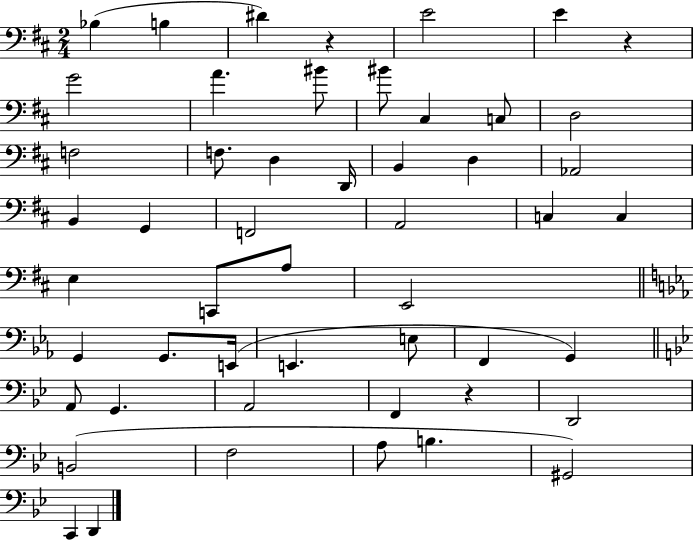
Bb3/q B3/q D#4/q R/q E4/h E4/q R/q G4/h A4/q. B#4/e B#4/e C#3/q C3/e D3/h F3/h F3/e. D3/q D2/s B2/q D3/q Ab2/h B2/q G2/q F2/h A2/h C3/q C3/q E3/q C2/e A3/e E2/h G2/q G2/e. E2/s E2/q. E3/e F2/q G2/q A2/e G2/q. A2/h F2/q R/q D2/h B2/h F3/h A3/e B3/q. G#2/h C2/q D2/q